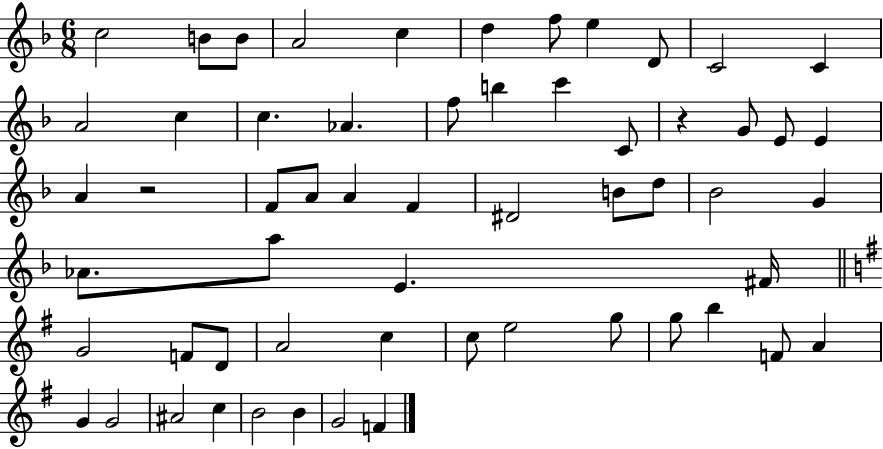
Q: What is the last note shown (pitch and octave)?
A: F4